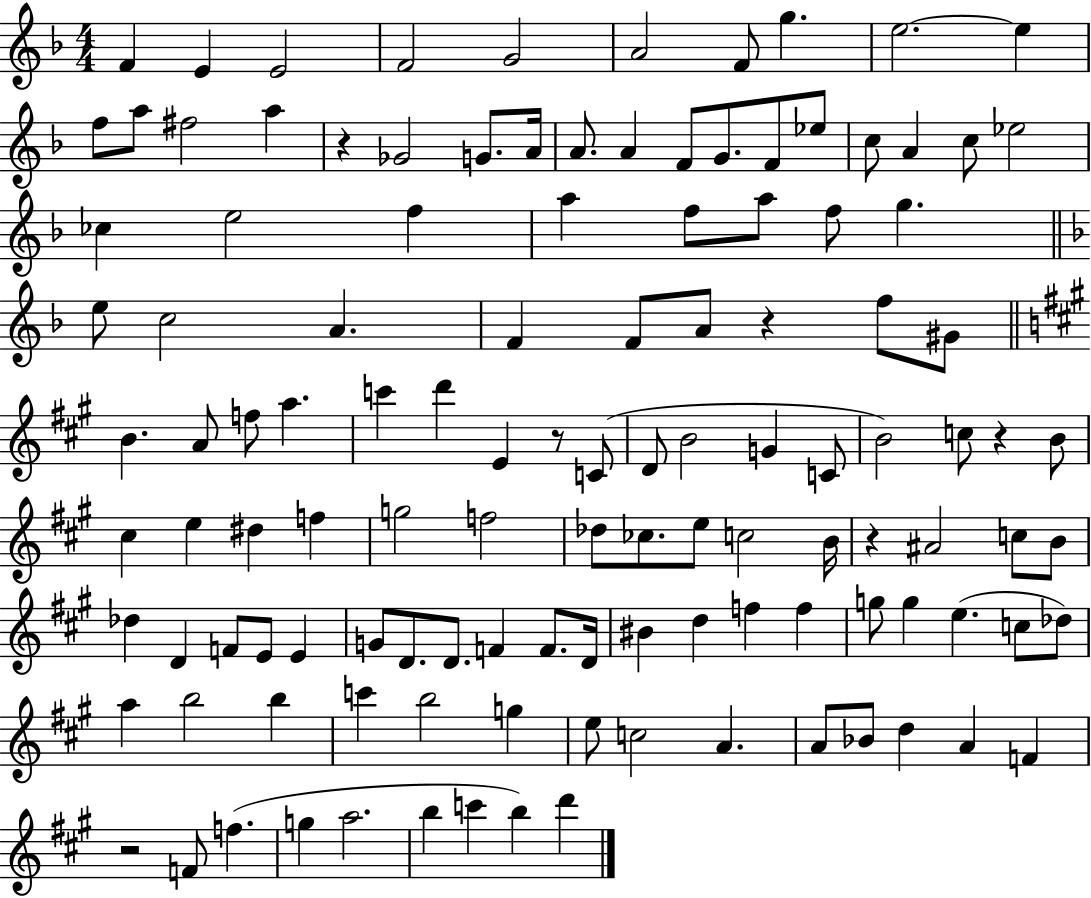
X:1
T:
M:4/4
L:1/8
K:F
F2 E2 E4 | F4 G4 | A4 F g3 | e6- e2 |
f a ^f4 a2 | z2 _G4 =G3/2 A/2 | A3/2 A2 F G3/2 F _e | c A2 c _e4 |
_c2 e4 f2 | a2 f a f g3 ||
K:Dm
e c4 A3 | F2 F A z2 f ^G ||
K:A
B3 A =f a3 | =c'2 d'2 E2 z (=C | D B4 =G2 =C | B4) =c z2 B |
c2 e2 ^d2 =f2 | =g4 =f4 | _d _c3/2 e =c4 B/2 | z2 ^A4 =c B |
_d2 =D2 =F E E2 | =G D3/2 D3/2 =F2 =F3/2 D/2 | ^B2 d2 =f2 =f2 | =g =g2 (e3 =c _d) |
a2 b4 b2 | =c'2 b4 =g2 | e =c4 A3 | A _B d2 A2 =F2 |
z4 =F (=f3 | =g2 a6 | b2 =c'2 b2) d'2 |]